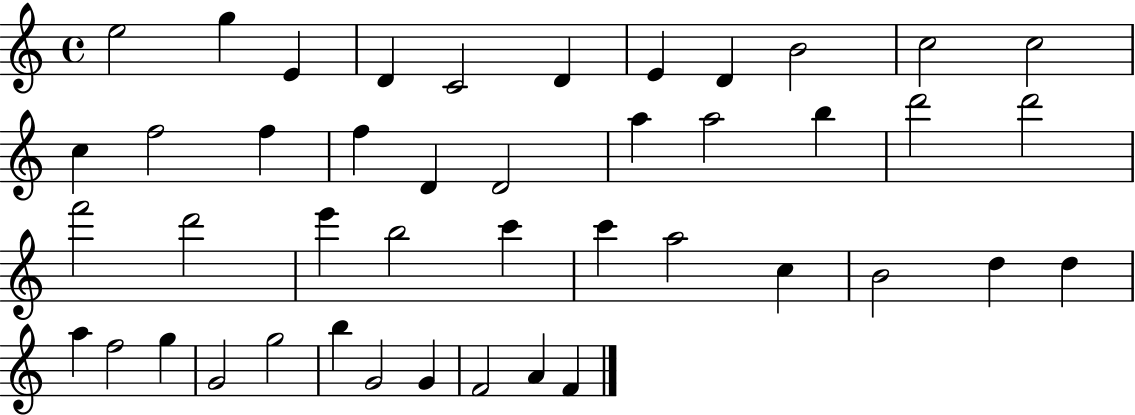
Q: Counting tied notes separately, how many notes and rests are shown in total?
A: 44